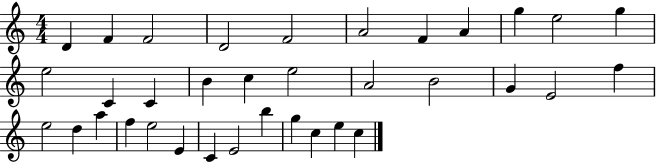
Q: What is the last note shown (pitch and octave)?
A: C5